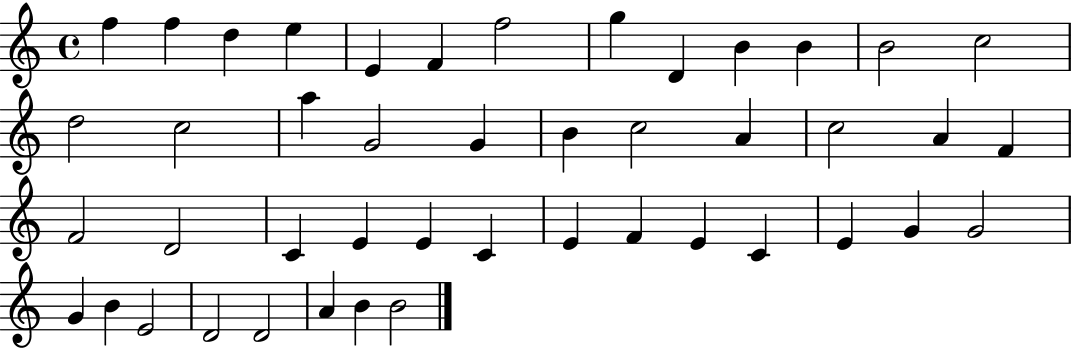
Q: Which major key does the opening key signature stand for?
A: C major